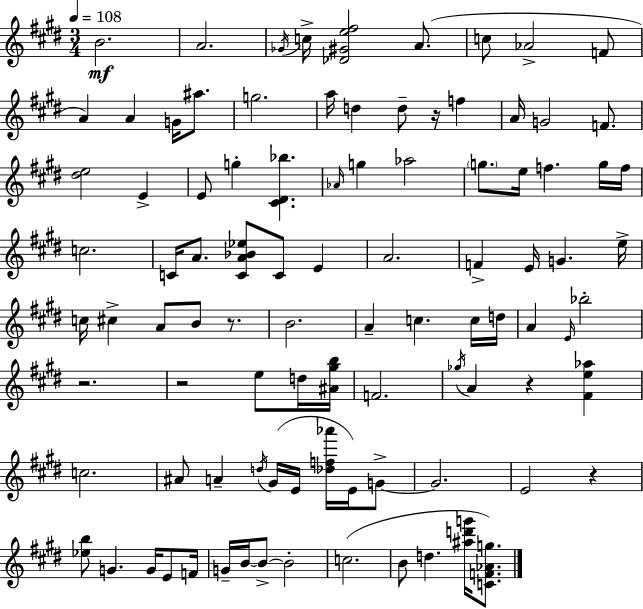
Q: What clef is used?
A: treble